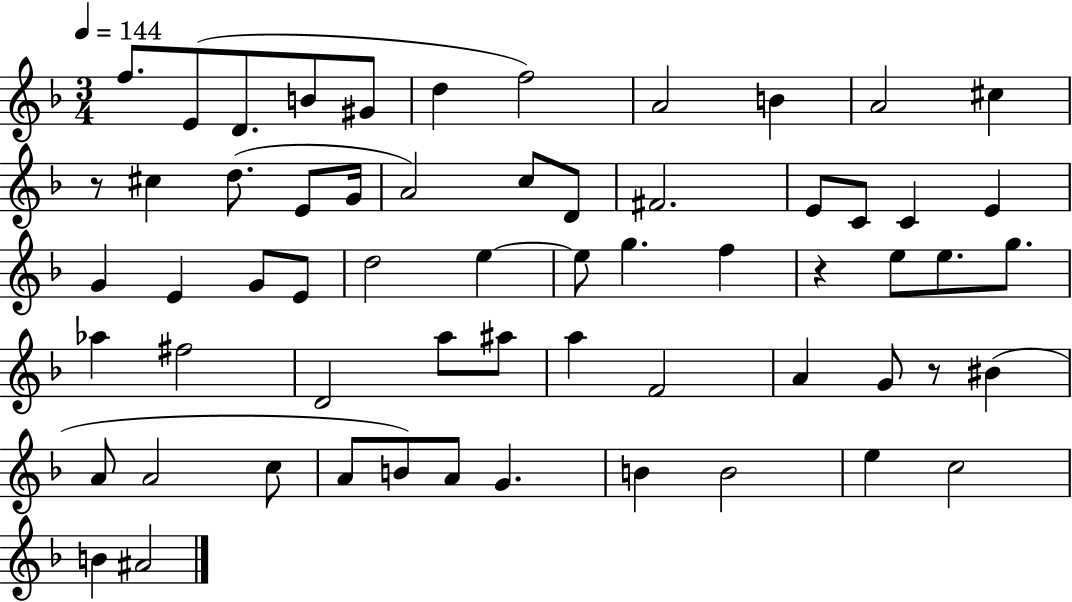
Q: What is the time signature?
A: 3/4